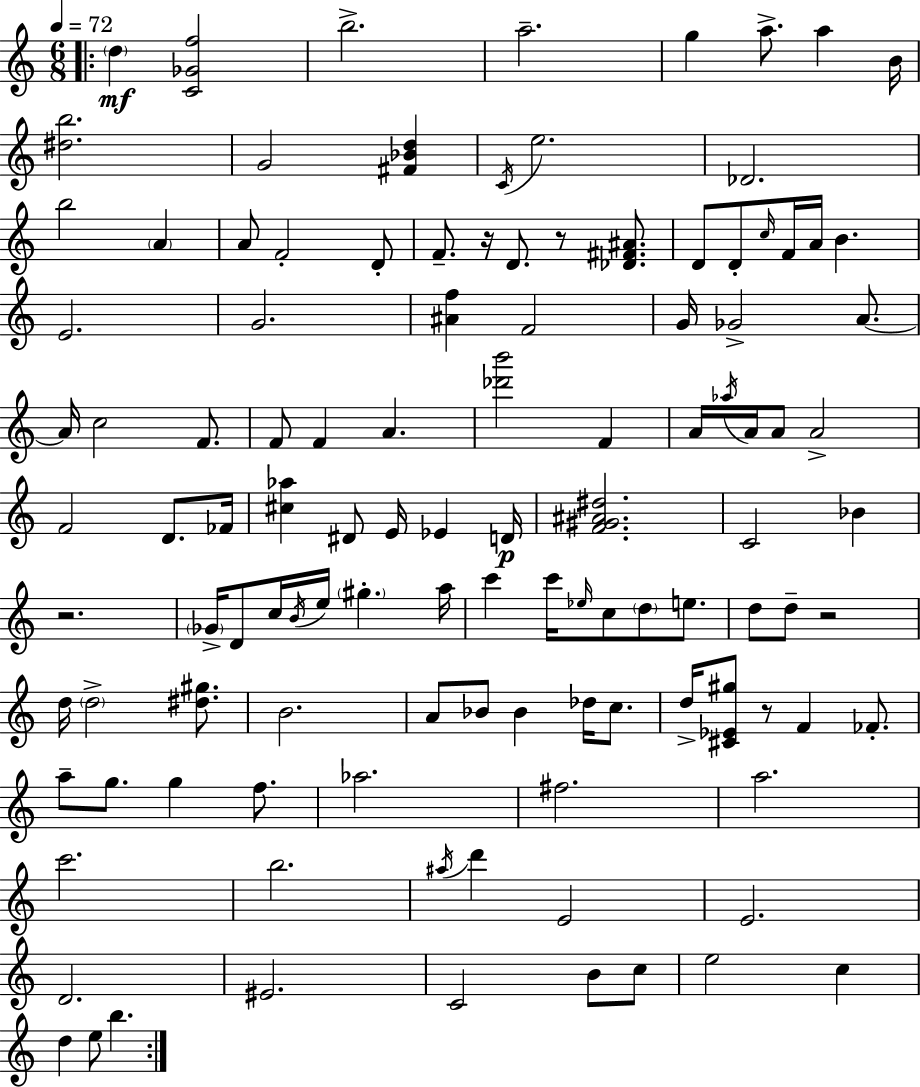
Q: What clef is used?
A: treble